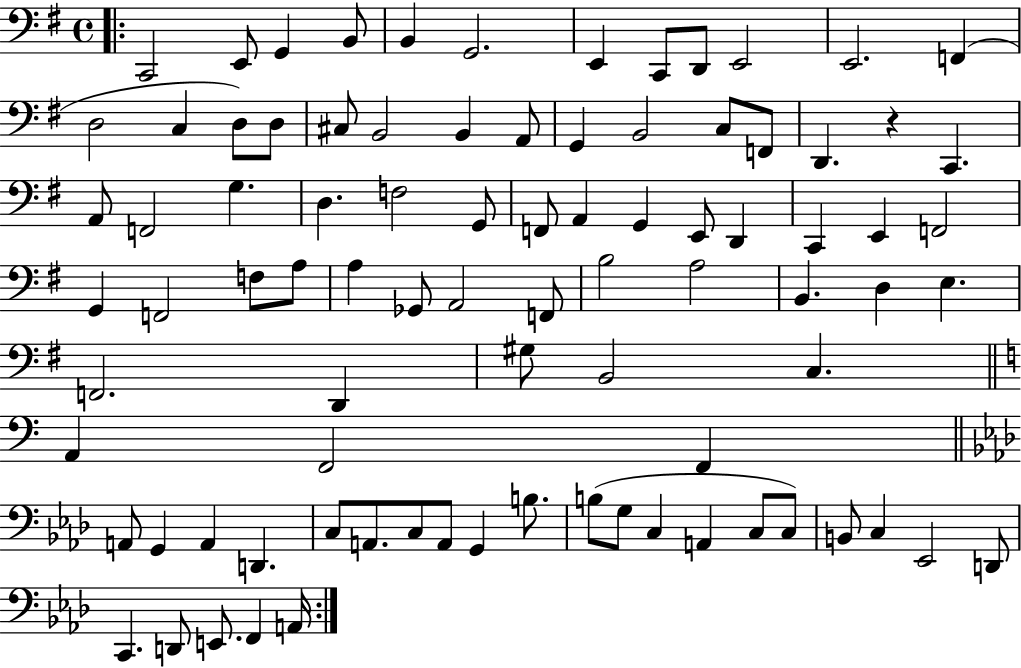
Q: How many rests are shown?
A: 1